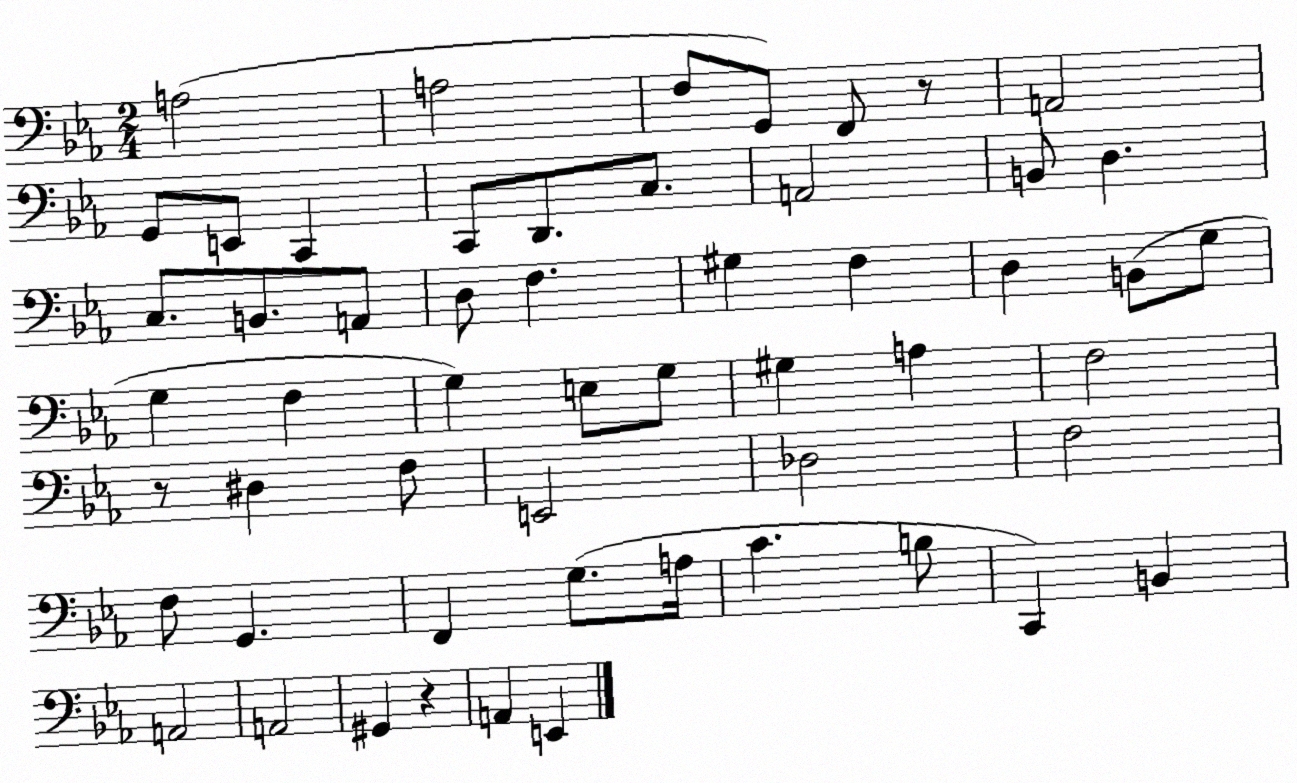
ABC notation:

X:1
T:
M:2/4
L:1/8
K:Eb clef=bass
(=A,4 | =A,4 | F, G,,) F,, z | =A,,4 |
G,, =E,, C,,2 | C,, D,,3/2 C,3/2 | =A,,4 | =B,, D,3 |
C,3/2 =B,,3/2 =A,, | D, F,3 | ^G,2 F,2 | D,2 (=B,, G, |
G,2 F,2 | G,2) =E, G, | ^G,2 =A,2 | F,4 |
z ^D,2 F, | =E,,4 | _D,4 | F,4 |
F, G,,3 | F,,2 (G,3/2 =A,/2 | C3 =B, | C,,2) =B,,2 |
=A,,4 | =A,,4 | ^G,,2 z2 | =A,,2 =E,,2 |]